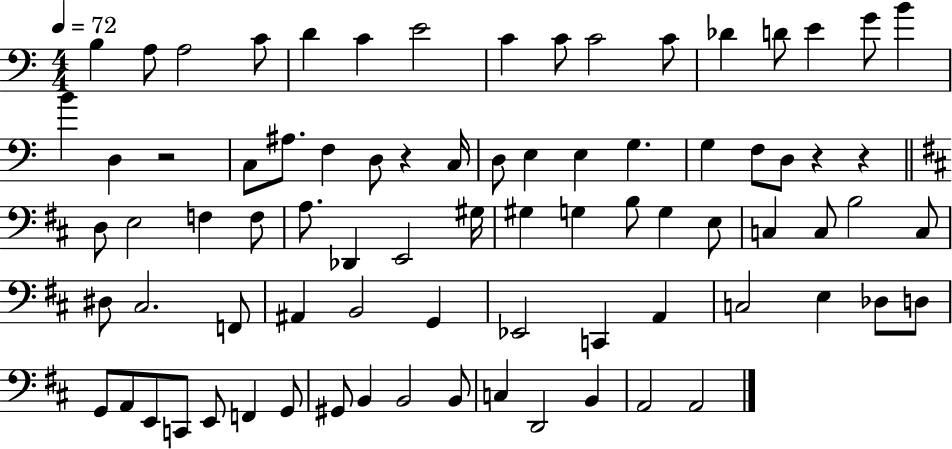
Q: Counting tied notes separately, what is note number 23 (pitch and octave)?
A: C3